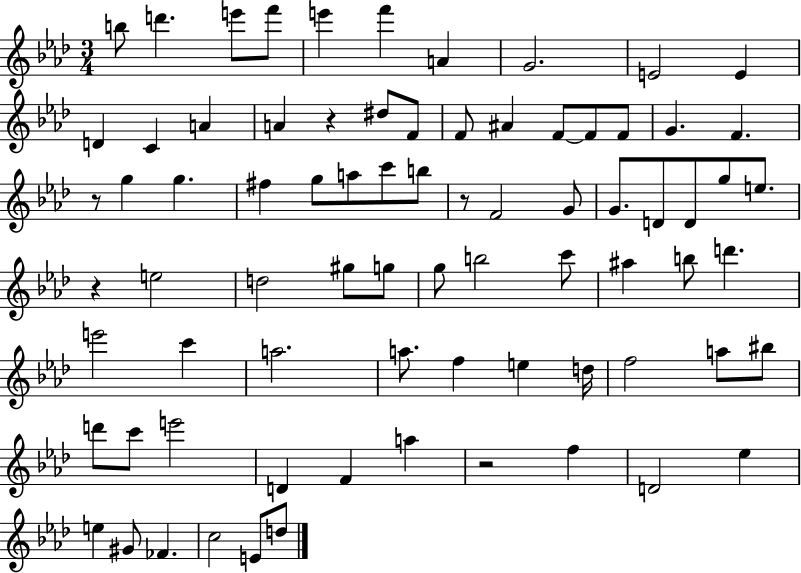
{
  \clef treble
  \numericTimeSignature
  \time 3/4
  \key aes \major
  b''8 d'''4. e'''8 f'''8 | e'''4 f'''4 a'4 | g'2. | e'2 e'4 | \break d'4 c'4 a'4 | a'4 r4 dis''8 f'8 | f'8 ais'4 f'8~ f'8 f'8 | g'4. f'4. | \break r8 g''4 g''4. | fis''4 g''8 a''8 c'''8 b''8 | r8 f'2 g'8 | g'8. d'8 d'8 g''8 e''8. | \break r4 e''2 | d''2 gis''8 g''8 | g''8 b''2 c'''8 | ais''4 b''8 d'''4. | \break e'''2 c'''4 | a''2. | a''8. f''4 e''4 d''16 | f''2 a''8 bis''8 | \break d'''8 c'''8 e'''2 | d'4 f'4 a''4 | r2 f''4 | d'2 ees''4 | \break e''4 gis'8 fes'4. | c''2 e'8 d''8 | \bar "|."
}